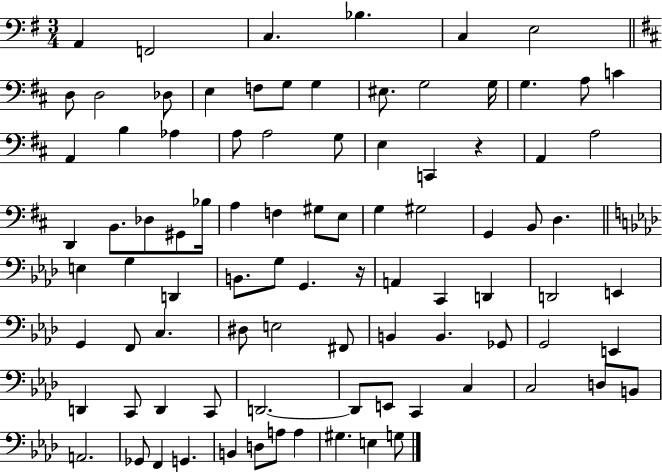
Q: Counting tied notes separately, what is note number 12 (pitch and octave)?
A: G3